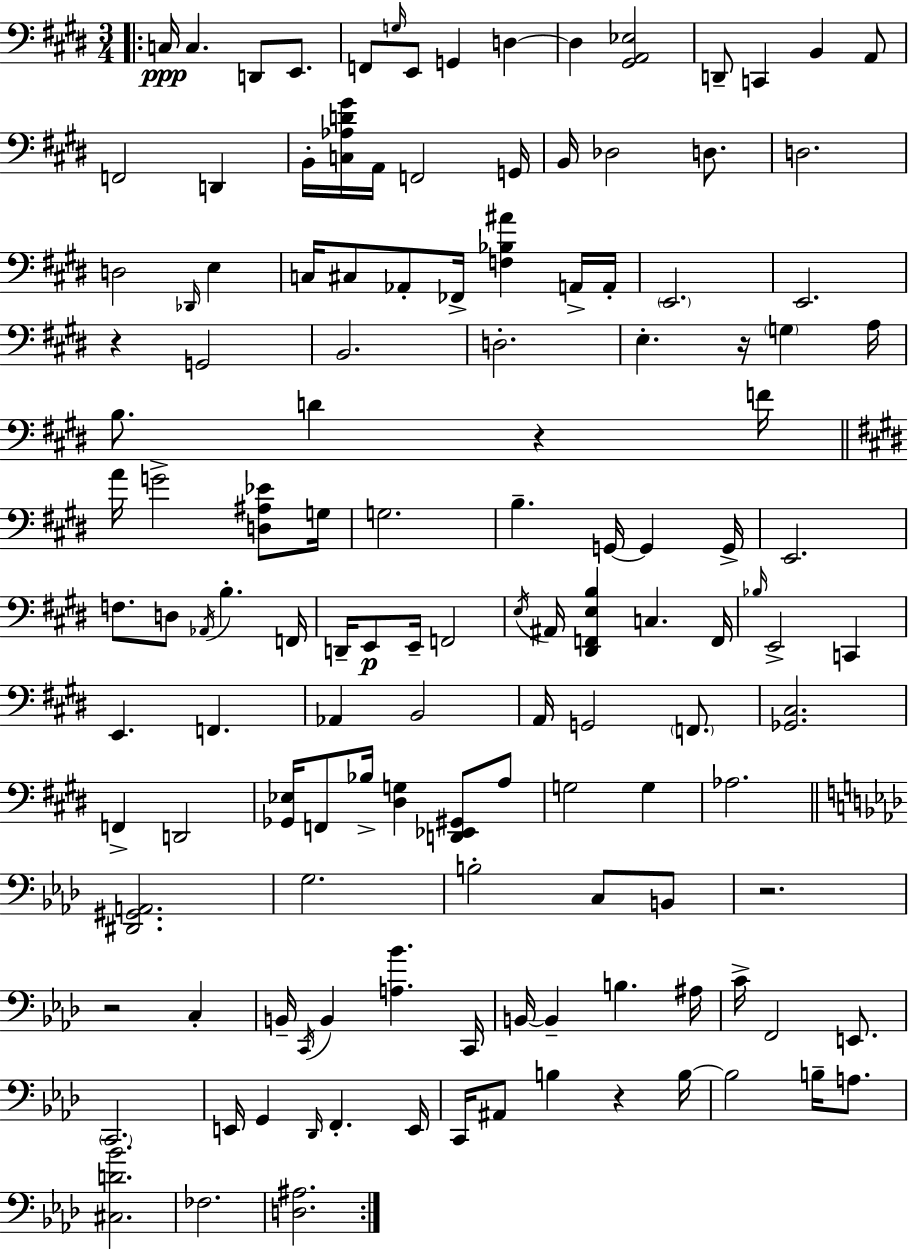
{
  \clef bass
  \numericTimeSignature
  \time 3/4
  \key e \major
  \repeat volta 2 { \bar ".|:" c16\ppp c4. d,8 e,8. | f,8 \grace { g16 } e,8 g,4 d4~ | d4 <gis, a, ees>2 | d,8-- c,4 b,4 a,8 | \break f,2 d,4 | b,16-. <c aes d' gis'>16 a,16 f,2 g,16 | b,16 des2 d8. | d2. | \break d2 \grace { des,16 } e4 | c16 cis8 aes,8-. fes,16-> <f bes ais'>4 a,16-> a,16-. | \parenthesize e,2. | e,2. | \break r4 g,2 | b,2. | d2.-. | e4.-. r16 \parenthesize g4 a16 | \break b8. d'4 r4 f'16 | \bar "||" \break \key e \major a'16 g'2-> <d ais ees'>8 g16 | g2. | b4.-- g,16~ g,4 g,16-> | e,2. | \break f8. d8 \acciaccatura { aes,16 } b4.-. f,16 | d,16-- e,8\p e,16-- f,2 | \acciaccatura { e16 } ais,16 <dis, f, e b>4 c4. f,16 | \grace { bes16 } e,2-> c,4 | \break e,4. f,4. | aes,4 b,2 | a,16 g,2 \parenthesize f,8. | <ges, cis>2. | \break f,4-> d,2 | <ges, ees>16 f,8 bes16-> <dis g>4 <d, ees, gis,>8 a8 | g2 g4 | aes2. | \break \bar "||" \break \key aes \major <dis, gis, a,>2. | g2. | b2-. c8 b,8 | r2. | \break r2 c4-. | b,16-- \acciaccatura { c,16 } b,4 <a bes'>4. c,16 | b,16~ b,4-- b4. ais16 | c'16-> f,2 e,8. | \break \parenthesize c,2. | e,16 g,4 \grace { des,16 } f,4.-. e,16 | c,16 ais,8 b4 r4 b16~ | b2 b16-- a8. | \break <cis d' bes'>2. | fes2. | <d ais>2. | }
}